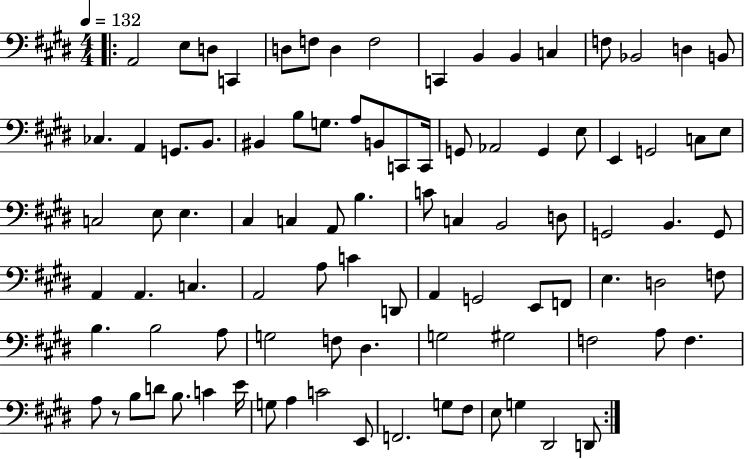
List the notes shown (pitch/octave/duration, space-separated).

A2/h E3/e D3/e C2/q D3/e F3/e D3/q F3/h C2/q B2/q B2/q C3/q F3/e Bb2/h D3/q B2/e Cb3/q. A2/q G2/e. B2/e. B#2/q B3/e G3/e. A3/e B2/e C2/e C2/s G2/e Ab2/h G2/q E3/e E2/q G2/h C3/e E3/e C3/h E3/e E3/q. C#3/q C3/q A2/e B3/q. C4/e C3/q B2/h D3/e G2/h B2/q. G2/e A2/q A2/q. C3/q. A2/h A3/e C4/q D2/e A2/q G2/h E2/e F2/e E3/q. D3/h F3/e B3/q. B3/h A3/e G3/h F3/e D#3/q. G3/h G#3/h F3/h A3/e F3/q. A3/e R/e B3/e D4/e B3/e. C4/q E4/s G3/e A3/q C4/h E2/e F2/h. G3/e F#3/e E3/e G3/q D#2/h D2/e